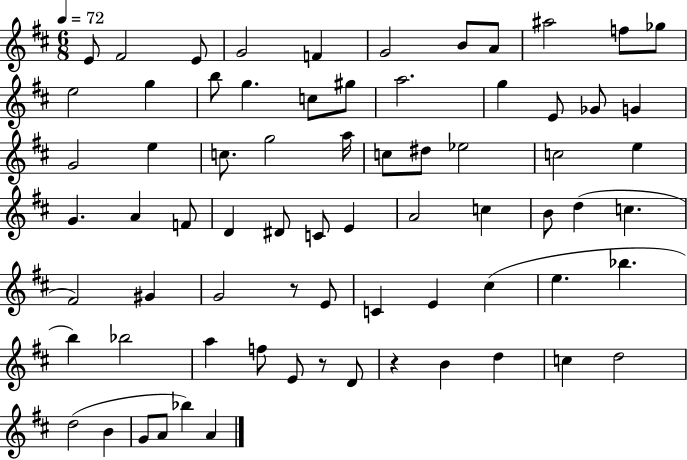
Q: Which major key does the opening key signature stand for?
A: D major